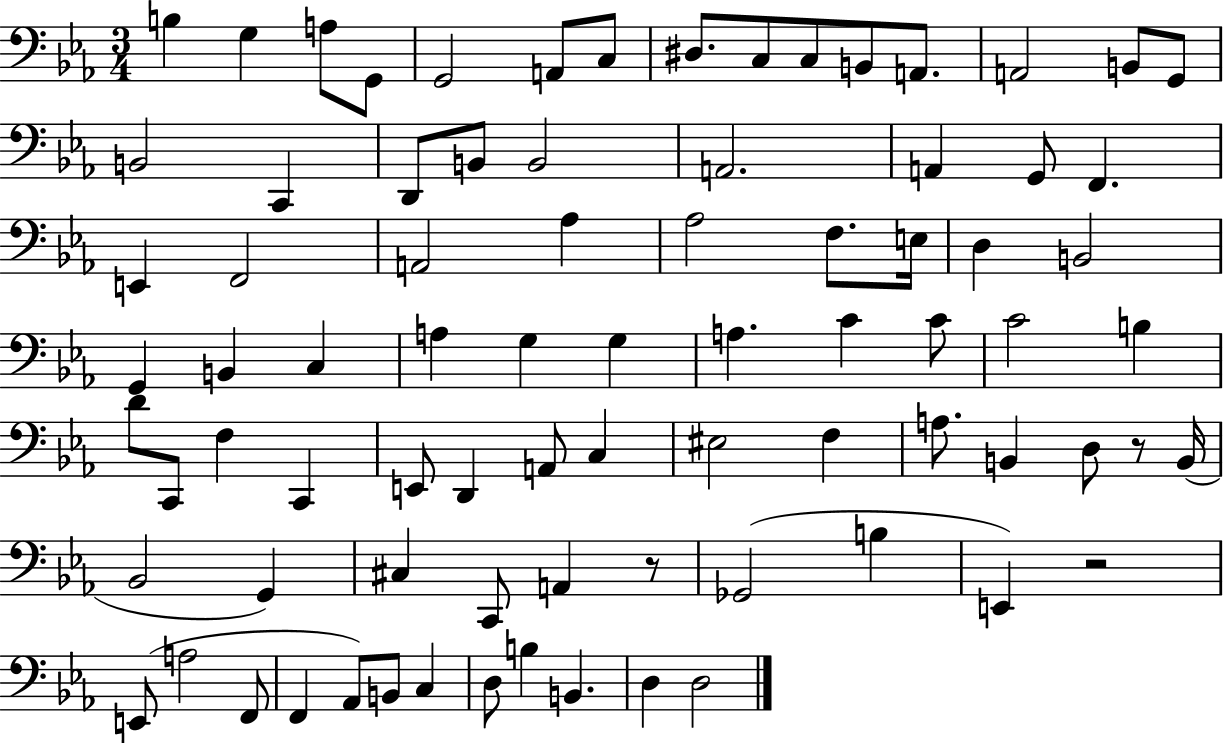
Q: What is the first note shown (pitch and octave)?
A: B3